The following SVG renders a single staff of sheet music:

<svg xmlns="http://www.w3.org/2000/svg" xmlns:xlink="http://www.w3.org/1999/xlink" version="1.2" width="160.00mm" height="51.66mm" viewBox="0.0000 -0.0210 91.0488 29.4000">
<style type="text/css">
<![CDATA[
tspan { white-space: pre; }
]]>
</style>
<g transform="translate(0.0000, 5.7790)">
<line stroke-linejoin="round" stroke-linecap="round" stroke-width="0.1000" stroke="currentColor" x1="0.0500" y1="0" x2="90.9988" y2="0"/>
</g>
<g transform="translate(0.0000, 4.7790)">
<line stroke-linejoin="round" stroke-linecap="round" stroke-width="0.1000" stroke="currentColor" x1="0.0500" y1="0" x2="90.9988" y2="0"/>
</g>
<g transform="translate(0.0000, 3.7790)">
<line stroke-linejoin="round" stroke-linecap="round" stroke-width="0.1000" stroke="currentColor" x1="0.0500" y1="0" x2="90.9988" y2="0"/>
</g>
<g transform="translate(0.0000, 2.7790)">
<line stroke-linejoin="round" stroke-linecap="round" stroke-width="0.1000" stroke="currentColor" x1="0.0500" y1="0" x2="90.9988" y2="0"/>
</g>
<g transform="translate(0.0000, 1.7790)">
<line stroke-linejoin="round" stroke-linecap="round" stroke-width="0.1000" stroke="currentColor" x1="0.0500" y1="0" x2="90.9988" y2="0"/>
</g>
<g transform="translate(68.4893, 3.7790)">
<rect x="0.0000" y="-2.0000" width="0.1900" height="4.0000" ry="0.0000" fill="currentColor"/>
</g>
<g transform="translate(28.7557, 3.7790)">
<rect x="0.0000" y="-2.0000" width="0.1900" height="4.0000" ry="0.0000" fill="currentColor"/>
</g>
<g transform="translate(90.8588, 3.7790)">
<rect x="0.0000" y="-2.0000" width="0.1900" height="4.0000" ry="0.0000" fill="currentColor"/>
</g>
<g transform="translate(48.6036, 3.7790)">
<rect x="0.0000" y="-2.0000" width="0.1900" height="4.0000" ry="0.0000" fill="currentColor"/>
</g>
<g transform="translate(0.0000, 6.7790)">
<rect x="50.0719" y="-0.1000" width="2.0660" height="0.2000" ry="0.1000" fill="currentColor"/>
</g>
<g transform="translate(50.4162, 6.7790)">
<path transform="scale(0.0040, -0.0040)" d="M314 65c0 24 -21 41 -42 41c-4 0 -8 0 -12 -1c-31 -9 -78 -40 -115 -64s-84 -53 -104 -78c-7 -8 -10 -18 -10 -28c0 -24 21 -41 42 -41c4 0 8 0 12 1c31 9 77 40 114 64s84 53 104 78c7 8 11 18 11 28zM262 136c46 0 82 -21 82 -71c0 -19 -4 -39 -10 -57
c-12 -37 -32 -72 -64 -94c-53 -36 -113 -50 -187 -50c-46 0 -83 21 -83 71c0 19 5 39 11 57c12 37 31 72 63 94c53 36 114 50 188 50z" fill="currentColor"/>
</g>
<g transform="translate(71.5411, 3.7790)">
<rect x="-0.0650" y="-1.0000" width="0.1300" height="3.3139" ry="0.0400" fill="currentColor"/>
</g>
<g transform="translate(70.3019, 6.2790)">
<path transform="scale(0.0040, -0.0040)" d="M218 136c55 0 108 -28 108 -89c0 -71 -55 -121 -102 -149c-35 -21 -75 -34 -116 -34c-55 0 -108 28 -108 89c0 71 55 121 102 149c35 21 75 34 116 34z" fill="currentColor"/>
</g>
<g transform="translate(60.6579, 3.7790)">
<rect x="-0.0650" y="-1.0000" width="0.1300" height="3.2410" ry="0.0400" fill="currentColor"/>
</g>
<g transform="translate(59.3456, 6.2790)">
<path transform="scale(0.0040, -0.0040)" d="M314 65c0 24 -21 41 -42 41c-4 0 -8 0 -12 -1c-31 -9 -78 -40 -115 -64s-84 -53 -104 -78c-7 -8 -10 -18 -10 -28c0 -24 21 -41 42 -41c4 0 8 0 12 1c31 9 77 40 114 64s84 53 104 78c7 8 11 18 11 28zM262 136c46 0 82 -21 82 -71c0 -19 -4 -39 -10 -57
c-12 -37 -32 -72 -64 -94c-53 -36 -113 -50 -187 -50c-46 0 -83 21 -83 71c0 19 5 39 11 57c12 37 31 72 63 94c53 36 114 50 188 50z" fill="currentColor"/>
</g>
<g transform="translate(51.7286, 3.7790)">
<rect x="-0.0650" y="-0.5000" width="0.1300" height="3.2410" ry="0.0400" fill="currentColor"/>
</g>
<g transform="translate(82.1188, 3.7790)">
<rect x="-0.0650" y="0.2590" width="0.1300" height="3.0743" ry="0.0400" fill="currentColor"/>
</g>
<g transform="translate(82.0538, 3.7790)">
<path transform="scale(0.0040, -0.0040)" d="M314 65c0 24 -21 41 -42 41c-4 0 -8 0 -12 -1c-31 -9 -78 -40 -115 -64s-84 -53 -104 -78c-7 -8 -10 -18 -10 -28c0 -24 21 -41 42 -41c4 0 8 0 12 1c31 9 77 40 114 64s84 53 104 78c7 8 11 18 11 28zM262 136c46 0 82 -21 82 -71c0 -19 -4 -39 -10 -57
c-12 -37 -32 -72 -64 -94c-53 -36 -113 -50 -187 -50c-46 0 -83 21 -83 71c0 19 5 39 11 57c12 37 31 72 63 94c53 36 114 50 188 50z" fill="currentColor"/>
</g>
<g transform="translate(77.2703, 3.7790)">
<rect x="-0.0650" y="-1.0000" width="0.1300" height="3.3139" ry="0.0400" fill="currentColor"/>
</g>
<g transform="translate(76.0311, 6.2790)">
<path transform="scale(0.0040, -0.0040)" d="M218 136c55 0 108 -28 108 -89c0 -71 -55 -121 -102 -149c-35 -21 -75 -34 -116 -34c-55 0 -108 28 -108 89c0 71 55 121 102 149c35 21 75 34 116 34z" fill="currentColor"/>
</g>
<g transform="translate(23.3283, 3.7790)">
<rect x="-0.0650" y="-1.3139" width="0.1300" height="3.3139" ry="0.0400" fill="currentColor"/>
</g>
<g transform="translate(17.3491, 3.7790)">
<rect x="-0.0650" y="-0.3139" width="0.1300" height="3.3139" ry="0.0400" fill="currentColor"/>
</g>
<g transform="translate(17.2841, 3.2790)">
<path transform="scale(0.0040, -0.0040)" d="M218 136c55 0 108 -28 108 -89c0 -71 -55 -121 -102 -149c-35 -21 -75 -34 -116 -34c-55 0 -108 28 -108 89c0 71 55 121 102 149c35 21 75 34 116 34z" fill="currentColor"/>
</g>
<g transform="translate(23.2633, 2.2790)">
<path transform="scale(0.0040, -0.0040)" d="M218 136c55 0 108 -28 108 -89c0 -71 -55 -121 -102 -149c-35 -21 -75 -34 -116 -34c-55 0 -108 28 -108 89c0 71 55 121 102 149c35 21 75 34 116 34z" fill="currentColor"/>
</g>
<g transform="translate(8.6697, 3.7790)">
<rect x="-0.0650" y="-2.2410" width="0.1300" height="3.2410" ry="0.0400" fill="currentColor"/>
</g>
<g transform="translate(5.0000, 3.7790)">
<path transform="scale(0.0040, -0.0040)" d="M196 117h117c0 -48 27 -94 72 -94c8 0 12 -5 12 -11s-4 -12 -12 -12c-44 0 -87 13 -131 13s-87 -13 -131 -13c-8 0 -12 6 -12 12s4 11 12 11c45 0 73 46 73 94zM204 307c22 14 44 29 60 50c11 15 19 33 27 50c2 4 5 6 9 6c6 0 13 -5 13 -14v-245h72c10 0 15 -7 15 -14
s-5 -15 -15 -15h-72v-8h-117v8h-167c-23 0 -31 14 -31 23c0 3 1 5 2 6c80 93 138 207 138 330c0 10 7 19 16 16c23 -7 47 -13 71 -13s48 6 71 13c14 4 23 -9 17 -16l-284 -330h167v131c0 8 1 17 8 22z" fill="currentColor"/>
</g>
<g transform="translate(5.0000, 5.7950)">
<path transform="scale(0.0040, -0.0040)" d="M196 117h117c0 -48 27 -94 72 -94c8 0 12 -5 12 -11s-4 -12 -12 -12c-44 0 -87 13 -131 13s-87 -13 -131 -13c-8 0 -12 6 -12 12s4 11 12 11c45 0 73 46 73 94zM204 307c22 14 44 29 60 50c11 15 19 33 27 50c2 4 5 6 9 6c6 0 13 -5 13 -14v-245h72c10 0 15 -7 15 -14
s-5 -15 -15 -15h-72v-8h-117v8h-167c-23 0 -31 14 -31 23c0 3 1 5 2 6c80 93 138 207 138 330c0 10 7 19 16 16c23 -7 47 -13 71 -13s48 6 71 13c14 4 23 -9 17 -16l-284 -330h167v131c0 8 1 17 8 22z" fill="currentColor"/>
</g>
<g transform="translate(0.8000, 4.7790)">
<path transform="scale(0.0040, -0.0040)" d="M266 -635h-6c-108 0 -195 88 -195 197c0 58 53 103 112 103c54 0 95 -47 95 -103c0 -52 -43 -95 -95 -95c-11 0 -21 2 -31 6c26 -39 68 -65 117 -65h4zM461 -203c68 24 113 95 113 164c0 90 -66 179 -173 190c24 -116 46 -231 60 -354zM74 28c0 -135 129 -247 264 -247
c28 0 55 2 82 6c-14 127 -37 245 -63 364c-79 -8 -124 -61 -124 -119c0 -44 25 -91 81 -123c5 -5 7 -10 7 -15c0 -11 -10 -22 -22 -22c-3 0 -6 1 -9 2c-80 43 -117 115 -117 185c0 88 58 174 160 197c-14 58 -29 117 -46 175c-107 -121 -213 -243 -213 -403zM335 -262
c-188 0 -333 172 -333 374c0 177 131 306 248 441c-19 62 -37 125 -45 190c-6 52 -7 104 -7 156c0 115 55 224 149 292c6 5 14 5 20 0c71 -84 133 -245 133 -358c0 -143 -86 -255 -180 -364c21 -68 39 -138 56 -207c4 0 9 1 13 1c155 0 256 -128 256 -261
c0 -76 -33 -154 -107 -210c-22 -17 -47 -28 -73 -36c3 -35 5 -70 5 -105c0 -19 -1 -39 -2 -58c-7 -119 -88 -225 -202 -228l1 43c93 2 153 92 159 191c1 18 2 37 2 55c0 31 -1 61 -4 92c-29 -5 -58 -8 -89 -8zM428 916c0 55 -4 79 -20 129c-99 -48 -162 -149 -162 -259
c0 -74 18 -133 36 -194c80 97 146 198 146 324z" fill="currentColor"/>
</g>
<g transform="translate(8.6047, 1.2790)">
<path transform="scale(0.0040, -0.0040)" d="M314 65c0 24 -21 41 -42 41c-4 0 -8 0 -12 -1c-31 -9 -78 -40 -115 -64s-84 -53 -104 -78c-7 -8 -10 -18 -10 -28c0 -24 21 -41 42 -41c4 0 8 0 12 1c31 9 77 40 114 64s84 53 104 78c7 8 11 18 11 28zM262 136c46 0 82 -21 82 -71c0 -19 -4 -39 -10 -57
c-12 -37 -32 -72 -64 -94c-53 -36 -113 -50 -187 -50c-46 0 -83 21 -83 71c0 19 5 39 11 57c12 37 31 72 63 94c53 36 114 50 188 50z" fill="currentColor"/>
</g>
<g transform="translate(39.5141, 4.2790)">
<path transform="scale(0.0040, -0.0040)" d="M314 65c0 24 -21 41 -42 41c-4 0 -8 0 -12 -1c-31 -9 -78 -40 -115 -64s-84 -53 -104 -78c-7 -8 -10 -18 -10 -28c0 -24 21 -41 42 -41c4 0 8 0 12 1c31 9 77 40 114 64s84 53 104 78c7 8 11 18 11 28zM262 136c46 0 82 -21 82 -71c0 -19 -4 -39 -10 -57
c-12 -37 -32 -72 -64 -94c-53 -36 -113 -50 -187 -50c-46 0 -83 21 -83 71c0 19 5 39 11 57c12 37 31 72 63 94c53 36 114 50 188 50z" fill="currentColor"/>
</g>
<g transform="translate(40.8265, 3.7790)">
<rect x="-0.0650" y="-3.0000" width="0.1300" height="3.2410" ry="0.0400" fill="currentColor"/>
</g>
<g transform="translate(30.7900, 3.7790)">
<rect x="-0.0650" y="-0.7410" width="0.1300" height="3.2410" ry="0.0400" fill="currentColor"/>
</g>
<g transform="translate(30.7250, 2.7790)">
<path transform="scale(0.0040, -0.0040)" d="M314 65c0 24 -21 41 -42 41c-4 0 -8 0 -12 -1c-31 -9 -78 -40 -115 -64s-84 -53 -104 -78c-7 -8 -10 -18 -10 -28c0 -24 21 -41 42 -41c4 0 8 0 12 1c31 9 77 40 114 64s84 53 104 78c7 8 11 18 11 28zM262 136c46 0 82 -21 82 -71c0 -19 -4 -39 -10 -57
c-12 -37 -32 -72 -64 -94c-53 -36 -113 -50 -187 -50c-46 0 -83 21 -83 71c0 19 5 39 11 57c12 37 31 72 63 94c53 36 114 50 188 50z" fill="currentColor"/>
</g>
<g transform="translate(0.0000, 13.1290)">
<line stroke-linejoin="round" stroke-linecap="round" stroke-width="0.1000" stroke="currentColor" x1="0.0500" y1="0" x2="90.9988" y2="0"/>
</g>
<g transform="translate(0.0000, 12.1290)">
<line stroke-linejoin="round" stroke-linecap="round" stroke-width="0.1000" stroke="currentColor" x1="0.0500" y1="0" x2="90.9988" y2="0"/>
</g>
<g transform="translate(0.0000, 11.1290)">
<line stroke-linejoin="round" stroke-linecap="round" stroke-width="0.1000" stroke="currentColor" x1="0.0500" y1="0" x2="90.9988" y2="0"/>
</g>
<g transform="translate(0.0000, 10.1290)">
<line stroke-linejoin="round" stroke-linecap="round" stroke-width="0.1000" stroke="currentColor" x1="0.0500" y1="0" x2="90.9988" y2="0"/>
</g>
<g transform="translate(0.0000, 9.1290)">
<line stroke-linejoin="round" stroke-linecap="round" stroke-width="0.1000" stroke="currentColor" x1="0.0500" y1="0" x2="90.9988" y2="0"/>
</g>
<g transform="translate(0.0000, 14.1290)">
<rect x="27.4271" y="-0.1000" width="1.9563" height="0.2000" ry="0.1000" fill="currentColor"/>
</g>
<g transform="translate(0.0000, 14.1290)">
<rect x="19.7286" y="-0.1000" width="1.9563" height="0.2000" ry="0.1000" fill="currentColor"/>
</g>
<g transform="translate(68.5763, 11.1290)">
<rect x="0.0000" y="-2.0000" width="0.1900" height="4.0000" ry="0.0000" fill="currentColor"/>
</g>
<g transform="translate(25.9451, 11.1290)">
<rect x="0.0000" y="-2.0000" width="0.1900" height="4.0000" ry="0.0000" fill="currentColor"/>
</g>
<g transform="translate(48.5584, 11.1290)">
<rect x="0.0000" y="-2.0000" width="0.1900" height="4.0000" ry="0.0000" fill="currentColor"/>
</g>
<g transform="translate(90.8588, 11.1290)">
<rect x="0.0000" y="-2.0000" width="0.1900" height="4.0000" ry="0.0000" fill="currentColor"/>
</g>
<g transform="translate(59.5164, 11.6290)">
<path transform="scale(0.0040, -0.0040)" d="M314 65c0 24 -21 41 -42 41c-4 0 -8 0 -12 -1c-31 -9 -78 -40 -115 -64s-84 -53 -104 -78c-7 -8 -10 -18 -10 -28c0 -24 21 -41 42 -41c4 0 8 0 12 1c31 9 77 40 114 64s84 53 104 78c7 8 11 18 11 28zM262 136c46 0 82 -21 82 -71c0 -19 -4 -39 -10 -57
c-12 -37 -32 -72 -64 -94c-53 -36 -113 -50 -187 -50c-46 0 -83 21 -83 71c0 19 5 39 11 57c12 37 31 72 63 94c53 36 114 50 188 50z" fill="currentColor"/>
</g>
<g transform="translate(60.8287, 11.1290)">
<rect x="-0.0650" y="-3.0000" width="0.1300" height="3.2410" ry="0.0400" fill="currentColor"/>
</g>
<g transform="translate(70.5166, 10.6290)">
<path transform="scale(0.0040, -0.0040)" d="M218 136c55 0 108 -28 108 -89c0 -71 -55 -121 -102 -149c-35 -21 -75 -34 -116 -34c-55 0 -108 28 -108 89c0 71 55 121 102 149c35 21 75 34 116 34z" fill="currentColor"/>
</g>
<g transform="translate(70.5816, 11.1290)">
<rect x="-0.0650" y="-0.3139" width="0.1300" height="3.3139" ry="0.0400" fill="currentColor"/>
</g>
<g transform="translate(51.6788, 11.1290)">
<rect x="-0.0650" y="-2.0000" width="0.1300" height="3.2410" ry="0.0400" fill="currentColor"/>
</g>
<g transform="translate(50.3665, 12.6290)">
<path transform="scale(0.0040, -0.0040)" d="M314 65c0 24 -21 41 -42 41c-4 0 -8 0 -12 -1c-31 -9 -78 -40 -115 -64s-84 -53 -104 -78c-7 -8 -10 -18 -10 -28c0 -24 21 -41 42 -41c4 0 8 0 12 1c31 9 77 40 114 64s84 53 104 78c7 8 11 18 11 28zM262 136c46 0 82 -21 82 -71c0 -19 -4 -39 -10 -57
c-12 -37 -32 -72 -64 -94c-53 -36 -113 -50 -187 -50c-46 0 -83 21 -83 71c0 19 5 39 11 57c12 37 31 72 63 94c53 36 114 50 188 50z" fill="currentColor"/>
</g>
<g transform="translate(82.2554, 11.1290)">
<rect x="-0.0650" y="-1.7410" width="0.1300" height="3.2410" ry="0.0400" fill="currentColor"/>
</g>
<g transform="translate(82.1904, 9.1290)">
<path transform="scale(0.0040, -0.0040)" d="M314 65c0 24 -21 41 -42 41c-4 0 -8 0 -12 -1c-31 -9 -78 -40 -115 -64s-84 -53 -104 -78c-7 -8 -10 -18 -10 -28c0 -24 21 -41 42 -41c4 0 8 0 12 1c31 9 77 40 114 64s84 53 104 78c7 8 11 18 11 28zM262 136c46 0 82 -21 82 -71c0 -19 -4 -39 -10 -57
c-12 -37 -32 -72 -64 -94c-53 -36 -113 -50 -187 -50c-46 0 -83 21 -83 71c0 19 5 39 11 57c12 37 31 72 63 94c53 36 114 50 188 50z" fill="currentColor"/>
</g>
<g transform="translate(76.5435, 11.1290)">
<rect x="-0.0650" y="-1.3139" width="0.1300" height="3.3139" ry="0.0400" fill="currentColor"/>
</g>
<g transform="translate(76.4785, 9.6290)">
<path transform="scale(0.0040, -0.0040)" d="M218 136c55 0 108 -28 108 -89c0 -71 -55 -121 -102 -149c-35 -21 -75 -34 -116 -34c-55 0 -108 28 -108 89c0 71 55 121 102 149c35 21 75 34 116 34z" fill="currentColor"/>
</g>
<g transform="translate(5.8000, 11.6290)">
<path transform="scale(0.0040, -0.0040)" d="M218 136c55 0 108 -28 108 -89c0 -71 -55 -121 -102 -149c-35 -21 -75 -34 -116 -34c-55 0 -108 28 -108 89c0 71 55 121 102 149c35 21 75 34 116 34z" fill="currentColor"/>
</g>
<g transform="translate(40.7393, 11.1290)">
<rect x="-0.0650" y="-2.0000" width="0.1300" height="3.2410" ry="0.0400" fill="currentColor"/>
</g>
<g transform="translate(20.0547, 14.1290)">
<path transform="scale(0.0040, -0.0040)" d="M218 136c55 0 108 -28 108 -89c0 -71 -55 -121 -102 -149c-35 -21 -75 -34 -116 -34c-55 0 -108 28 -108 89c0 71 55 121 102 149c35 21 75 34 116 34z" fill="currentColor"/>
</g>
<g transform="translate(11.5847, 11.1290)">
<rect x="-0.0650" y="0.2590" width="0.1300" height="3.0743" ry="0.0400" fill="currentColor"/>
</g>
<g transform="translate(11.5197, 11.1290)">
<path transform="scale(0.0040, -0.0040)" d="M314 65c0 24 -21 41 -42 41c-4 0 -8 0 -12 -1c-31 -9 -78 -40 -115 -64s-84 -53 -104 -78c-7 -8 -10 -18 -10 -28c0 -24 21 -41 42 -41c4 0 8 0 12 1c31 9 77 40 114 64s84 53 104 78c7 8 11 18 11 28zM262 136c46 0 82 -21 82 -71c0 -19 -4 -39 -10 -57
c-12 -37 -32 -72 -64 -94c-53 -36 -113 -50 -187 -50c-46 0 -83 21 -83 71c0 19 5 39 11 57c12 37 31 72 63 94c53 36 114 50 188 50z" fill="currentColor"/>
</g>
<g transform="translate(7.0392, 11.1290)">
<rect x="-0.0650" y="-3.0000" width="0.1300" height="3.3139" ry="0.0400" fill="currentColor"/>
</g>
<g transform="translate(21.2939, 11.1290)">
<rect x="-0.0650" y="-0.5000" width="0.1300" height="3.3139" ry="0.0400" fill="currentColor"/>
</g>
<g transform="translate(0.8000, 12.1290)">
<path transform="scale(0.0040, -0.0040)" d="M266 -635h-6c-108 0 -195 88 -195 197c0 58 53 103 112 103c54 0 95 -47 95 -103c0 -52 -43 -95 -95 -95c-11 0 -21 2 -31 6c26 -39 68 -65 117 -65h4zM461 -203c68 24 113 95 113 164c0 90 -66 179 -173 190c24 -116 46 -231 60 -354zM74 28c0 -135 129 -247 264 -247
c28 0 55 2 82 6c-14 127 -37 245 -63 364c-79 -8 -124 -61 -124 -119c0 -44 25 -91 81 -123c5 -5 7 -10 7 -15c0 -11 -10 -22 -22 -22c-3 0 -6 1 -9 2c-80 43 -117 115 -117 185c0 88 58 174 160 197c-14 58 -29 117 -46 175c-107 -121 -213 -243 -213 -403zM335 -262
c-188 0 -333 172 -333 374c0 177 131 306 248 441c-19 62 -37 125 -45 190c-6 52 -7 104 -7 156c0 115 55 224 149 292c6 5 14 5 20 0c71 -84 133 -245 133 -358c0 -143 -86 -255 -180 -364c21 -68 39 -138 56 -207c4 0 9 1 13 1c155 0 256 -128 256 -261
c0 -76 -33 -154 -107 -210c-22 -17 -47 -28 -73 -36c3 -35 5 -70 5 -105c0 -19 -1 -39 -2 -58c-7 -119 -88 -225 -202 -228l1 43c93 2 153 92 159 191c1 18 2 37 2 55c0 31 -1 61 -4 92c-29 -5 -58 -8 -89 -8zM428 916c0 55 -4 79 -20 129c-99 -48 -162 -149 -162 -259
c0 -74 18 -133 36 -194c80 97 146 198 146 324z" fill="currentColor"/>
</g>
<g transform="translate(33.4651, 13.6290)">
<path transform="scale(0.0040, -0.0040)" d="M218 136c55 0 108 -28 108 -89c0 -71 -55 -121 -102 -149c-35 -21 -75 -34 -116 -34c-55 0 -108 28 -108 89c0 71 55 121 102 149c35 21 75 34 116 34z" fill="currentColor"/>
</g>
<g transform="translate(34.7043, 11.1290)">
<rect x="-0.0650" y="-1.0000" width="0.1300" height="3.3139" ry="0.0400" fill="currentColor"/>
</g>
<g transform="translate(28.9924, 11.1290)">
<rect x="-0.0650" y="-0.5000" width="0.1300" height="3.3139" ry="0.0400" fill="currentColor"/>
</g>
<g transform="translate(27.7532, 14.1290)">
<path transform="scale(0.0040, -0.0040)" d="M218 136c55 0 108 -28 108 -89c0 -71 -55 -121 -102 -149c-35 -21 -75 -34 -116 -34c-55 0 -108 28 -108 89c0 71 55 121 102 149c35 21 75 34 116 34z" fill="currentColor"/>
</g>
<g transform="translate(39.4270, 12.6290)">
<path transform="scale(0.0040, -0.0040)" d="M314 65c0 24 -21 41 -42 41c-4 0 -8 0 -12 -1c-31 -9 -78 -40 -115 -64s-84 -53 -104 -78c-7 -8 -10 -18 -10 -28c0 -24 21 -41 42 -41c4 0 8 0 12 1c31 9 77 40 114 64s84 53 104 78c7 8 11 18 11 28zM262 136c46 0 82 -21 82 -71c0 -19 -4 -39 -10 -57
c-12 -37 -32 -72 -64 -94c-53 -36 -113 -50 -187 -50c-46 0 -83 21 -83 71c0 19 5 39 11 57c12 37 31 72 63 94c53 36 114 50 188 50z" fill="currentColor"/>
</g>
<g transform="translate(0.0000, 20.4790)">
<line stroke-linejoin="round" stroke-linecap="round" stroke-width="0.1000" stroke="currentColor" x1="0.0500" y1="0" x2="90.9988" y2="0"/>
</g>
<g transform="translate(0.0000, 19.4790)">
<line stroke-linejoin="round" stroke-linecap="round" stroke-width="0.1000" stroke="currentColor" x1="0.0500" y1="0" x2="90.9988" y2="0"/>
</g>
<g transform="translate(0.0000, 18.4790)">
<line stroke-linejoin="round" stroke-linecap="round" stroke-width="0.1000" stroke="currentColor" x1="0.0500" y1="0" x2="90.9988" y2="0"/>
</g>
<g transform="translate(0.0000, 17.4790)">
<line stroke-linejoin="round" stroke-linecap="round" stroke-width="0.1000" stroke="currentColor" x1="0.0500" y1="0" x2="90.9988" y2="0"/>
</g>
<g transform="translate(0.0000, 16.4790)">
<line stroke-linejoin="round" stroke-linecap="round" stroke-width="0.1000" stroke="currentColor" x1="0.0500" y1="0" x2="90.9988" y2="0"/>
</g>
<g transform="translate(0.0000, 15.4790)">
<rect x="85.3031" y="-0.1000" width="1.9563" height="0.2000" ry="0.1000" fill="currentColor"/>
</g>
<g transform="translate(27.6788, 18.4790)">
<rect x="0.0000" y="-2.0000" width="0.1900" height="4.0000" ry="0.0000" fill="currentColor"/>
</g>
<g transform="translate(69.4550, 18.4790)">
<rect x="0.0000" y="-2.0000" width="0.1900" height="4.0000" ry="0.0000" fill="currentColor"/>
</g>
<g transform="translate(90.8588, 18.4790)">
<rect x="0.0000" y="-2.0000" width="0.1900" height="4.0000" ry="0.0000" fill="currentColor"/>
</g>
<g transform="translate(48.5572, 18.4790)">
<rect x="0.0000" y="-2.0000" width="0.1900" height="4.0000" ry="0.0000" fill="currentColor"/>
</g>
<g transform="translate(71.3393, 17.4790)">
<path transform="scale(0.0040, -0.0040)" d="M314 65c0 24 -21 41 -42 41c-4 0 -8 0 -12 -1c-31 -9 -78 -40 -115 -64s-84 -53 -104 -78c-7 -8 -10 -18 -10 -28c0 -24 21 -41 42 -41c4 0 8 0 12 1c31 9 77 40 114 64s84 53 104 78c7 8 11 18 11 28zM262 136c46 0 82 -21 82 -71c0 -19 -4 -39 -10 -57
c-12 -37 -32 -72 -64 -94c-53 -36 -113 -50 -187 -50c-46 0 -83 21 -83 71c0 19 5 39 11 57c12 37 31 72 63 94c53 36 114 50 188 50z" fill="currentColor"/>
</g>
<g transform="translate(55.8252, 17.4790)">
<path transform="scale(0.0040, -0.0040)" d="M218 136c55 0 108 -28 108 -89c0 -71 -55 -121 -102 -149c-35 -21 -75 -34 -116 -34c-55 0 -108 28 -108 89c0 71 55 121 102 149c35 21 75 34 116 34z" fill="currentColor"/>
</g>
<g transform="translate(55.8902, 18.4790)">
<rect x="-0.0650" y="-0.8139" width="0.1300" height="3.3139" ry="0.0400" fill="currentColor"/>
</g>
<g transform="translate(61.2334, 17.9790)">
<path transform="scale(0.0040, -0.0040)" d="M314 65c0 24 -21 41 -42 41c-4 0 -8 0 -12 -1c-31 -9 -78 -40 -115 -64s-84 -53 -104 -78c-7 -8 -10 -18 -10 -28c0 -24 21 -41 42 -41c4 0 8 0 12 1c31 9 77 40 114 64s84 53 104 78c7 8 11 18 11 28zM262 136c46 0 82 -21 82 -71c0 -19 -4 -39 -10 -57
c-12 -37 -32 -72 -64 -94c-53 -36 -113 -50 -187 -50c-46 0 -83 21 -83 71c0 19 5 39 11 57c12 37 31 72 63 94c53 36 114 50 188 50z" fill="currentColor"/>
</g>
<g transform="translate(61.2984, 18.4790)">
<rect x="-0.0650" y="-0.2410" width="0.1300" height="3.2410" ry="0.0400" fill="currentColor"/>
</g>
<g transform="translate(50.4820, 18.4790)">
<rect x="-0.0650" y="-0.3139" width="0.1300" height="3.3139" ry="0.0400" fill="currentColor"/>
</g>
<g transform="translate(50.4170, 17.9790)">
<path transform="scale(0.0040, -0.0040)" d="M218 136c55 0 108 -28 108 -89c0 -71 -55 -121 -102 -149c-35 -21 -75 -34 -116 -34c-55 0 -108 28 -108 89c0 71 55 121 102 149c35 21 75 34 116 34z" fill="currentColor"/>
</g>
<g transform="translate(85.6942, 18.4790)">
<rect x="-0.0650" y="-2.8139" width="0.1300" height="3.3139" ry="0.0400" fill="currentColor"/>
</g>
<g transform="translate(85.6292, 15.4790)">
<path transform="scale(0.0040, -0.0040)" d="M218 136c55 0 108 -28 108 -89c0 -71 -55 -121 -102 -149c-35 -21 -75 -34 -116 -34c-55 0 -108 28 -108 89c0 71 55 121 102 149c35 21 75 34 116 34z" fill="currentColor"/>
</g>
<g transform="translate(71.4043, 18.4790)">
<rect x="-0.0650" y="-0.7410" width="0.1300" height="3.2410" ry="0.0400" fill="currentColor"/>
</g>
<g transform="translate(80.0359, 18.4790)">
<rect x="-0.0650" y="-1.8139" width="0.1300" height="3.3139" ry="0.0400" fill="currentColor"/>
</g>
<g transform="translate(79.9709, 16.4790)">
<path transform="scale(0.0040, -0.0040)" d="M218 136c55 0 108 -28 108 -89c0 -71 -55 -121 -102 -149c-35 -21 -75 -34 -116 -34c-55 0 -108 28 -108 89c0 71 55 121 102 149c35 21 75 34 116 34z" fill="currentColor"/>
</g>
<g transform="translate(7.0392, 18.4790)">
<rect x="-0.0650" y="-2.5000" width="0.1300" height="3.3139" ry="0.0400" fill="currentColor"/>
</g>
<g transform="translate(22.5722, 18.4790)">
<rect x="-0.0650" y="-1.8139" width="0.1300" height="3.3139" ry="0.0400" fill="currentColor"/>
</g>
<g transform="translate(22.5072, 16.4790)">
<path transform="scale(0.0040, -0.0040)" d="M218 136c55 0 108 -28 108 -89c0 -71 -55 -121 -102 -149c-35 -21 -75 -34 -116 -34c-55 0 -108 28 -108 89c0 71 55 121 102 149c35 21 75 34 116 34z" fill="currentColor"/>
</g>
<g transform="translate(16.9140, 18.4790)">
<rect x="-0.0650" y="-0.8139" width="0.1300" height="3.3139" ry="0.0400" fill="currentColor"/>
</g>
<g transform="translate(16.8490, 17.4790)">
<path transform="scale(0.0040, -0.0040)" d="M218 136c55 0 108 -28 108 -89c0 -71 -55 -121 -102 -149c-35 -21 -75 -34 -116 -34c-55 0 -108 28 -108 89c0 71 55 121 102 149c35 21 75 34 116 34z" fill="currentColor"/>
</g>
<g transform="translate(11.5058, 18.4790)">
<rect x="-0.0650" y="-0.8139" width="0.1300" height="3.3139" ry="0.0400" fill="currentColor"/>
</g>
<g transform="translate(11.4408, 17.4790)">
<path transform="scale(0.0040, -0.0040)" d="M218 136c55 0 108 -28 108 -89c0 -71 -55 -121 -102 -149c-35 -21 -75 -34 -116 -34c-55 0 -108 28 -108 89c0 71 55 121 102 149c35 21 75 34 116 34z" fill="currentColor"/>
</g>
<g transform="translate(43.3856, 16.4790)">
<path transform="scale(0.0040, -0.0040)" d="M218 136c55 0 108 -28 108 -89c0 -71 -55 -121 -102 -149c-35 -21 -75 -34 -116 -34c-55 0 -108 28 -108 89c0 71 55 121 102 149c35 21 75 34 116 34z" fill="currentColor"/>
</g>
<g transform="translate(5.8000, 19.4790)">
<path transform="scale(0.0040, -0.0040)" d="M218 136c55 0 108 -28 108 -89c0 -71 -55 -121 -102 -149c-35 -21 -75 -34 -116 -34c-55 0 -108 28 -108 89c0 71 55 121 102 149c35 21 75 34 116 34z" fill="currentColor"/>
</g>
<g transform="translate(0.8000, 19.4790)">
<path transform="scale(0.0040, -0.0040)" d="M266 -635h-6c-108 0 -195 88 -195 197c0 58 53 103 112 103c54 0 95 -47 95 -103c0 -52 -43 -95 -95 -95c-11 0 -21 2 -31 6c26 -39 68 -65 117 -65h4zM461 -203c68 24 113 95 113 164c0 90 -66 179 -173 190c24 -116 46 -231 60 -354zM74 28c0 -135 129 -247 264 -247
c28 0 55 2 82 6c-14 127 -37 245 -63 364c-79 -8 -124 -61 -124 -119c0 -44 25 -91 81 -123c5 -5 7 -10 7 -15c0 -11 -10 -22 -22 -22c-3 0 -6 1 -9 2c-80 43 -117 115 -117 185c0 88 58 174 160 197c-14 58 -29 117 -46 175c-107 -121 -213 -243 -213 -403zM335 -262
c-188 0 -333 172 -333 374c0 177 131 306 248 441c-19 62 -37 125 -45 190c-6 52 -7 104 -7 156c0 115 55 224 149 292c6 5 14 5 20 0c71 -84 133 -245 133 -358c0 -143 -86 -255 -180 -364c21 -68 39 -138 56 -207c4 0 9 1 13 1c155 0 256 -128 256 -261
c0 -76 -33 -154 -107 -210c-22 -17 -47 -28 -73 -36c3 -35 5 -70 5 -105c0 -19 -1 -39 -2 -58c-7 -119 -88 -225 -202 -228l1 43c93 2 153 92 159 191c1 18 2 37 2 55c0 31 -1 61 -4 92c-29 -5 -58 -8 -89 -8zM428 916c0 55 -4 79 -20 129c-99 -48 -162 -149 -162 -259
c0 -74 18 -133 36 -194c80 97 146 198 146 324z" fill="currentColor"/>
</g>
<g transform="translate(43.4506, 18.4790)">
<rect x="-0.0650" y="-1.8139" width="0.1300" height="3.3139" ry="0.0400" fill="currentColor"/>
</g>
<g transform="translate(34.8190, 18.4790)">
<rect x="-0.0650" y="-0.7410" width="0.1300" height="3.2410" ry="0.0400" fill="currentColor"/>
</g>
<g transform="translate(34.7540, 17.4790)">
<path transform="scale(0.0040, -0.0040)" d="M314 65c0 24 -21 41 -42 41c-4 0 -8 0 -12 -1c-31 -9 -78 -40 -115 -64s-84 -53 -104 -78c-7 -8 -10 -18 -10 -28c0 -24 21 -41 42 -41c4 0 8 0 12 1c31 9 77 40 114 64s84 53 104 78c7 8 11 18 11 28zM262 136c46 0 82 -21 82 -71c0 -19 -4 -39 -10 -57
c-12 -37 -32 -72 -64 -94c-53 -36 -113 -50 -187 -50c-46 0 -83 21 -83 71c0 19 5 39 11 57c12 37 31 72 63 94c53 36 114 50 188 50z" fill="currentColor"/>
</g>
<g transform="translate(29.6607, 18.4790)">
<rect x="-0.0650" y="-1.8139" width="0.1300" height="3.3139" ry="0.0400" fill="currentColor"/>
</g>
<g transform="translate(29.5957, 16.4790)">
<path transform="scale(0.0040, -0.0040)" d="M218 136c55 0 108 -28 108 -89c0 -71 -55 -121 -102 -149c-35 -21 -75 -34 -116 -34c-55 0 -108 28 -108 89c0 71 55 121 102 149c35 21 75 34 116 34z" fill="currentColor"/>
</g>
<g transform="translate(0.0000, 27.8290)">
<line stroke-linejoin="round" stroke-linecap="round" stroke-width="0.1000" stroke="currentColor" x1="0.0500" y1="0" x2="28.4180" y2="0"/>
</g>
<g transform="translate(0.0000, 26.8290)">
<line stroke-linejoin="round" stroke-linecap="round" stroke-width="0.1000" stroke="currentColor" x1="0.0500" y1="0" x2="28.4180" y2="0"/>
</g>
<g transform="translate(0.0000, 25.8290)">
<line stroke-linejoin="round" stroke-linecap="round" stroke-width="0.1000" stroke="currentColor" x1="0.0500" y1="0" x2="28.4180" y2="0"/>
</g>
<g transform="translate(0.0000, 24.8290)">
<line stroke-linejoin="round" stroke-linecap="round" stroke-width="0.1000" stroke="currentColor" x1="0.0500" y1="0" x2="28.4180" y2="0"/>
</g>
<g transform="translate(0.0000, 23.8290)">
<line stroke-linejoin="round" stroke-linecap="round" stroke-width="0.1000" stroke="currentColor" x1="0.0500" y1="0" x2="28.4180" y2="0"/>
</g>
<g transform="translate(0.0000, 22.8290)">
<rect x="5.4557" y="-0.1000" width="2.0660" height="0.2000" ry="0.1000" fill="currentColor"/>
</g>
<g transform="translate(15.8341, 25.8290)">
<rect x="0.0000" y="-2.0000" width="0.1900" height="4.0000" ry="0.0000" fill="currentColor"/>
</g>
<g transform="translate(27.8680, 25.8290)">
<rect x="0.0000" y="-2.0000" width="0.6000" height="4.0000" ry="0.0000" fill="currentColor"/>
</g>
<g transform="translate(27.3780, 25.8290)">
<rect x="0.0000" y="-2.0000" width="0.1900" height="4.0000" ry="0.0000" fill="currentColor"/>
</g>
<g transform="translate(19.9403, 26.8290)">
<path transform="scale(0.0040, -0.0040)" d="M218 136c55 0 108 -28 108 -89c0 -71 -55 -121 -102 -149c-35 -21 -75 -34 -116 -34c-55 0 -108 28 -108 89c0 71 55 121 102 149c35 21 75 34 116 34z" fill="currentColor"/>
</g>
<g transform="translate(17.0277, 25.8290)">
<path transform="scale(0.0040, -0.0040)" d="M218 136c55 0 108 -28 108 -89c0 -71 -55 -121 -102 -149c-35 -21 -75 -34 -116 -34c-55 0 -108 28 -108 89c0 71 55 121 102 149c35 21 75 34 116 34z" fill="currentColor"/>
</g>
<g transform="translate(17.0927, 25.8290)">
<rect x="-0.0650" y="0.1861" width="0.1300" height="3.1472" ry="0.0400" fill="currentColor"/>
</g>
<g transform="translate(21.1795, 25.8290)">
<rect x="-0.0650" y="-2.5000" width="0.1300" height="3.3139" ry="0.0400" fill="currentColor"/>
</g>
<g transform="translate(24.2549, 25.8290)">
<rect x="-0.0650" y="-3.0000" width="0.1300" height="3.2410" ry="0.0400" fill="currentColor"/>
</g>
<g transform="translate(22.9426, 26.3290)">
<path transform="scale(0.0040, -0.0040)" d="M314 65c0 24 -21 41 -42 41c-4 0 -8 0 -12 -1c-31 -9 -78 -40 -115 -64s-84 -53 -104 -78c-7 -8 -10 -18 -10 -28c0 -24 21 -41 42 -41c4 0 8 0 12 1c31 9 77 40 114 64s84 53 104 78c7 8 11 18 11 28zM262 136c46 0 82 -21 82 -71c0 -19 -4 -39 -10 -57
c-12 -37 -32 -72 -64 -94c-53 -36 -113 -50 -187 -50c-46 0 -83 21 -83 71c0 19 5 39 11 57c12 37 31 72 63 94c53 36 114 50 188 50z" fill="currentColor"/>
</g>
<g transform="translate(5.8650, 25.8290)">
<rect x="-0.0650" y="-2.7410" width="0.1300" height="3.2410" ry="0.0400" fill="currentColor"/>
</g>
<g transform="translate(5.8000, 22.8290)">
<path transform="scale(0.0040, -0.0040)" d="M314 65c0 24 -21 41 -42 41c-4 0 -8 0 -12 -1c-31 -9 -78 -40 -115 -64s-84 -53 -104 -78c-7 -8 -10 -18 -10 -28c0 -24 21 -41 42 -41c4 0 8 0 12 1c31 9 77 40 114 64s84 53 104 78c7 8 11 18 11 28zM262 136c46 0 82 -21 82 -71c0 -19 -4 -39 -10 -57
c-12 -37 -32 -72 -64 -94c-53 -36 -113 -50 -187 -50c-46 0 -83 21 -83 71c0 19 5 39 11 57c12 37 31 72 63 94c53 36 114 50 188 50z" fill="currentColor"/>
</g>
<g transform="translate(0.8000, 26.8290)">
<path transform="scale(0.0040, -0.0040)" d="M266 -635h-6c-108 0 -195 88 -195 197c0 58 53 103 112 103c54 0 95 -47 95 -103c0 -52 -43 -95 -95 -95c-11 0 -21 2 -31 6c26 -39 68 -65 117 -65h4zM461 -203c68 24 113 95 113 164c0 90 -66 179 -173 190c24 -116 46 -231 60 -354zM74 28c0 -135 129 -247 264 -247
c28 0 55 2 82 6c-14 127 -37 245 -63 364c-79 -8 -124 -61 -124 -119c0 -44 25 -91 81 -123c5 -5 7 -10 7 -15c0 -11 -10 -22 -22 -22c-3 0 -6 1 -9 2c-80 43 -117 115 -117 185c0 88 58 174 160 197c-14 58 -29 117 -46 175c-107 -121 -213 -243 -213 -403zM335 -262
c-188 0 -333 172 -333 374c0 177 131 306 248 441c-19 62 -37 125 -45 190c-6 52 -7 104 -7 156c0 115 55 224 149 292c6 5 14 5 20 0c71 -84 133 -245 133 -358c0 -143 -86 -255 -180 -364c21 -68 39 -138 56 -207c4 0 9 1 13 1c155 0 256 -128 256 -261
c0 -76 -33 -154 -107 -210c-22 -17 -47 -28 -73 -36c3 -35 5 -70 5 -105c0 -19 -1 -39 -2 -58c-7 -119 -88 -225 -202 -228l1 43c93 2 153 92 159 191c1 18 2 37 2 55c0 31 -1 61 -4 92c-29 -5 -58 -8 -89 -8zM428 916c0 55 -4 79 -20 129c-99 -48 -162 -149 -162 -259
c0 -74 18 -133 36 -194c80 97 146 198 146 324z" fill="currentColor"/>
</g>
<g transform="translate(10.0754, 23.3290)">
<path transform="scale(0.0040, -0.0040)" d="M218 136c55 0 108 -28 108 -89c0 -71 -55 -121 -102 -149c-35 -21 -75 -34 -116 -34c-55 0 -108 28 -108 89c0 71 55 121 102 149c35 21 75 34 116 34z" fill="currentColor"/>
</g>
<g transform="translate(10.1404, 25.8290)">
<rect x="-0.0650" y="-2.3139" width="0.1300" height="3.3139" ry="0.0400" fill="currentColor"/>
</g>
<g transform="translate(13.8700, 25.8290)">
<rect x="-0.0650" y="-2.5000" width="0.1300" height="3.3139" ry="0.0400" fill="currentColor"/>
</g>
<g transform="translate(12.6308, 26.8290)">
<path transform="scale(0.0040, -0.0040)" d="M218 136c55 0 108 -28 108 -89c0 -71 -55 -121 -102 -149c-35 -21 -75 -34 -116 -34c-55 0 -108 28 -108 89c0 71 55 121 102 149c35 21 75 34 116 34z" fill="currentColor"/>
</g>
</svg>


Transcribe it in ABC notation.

X:1
T:
M:4/4
L:1/8
K:C
g4 c2 e2 | d4 A4 | C4 D4 | D2 D2 B4 |
A2 B4 C2 | C2 D2 F4 | F4 A4 | c2 e2 f4 |
G2 d2 d2 f2 | f2 d4 f2 | c2 d2 c4 | d4 f2 a2 |
a4 g2 G2 | B2 G2 A4 |]